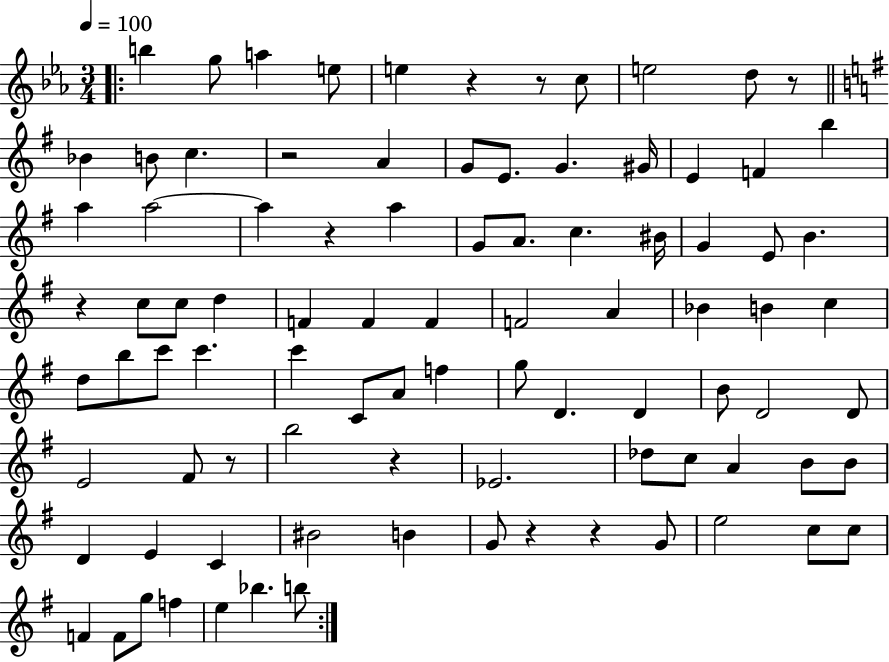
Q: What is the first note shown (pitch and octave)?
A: B5